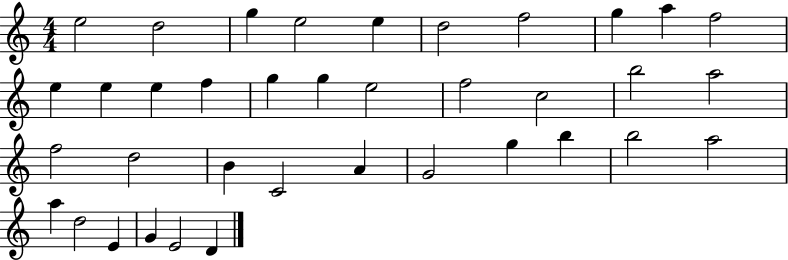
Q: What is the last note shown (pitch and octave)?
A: D4